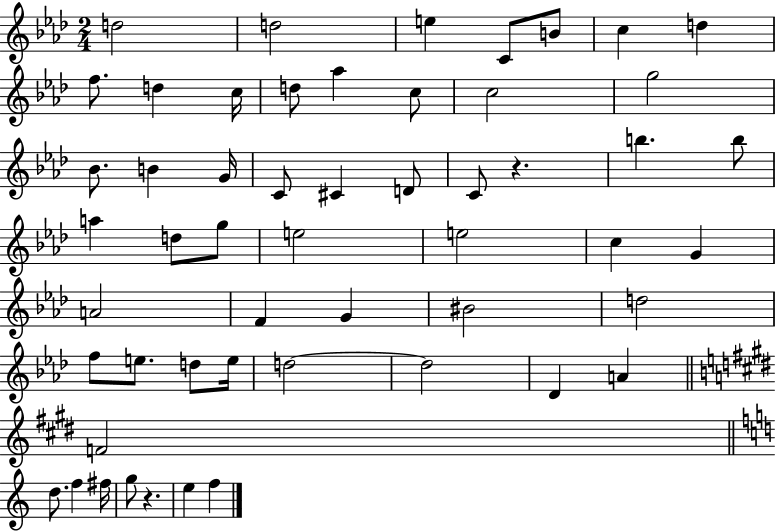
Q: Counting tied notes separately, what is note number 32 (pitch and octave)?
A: A4